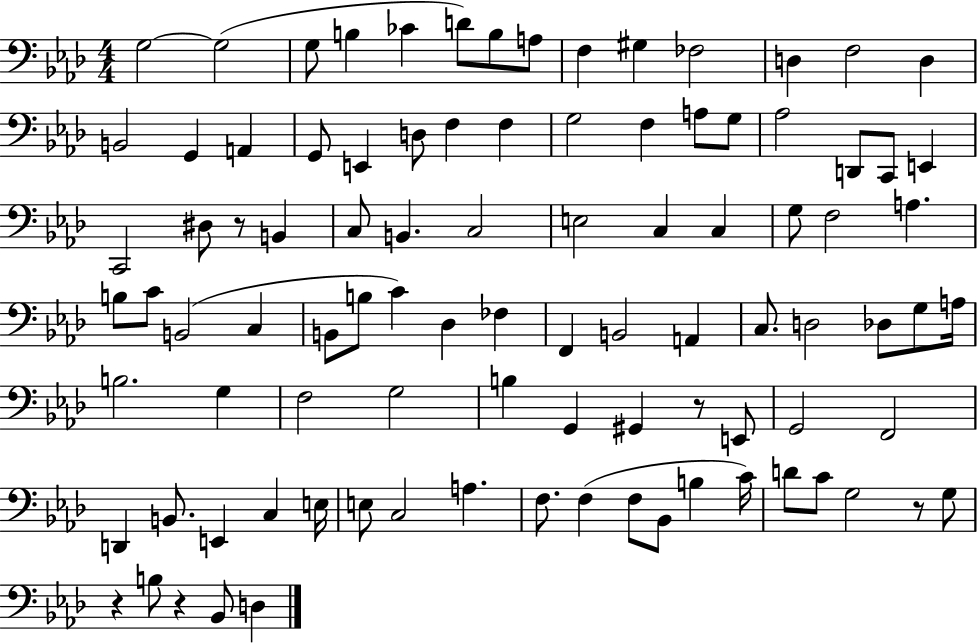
{
  \clef bass
  \numericTimeSignature
  \time 4/4
  \key aes \major
  g2~ g2( | g8 b4 ces'4 d'8) b8 a8 | f4 gis4 fes2 | d4 f2 d4 | \break b,2 g,4 a,4 | g,8 e,4 d8 f4 f4 | g2 f4 a8 g8 | aes2 d,8 c,8 e,4 | \break c,2 dis8 r8 b,4 | c8 b,4. c2 | e2 c4 c4 | g8 f2 a4. | \break b8 c'8 b,2( c4 | b,8 b8 c'4) des4 fes4 | f,4 b,2 a,4 | c8. d2 des8 g8 a16 | \break b2. g4 | f2 g2 | b4 g,4 gis,4 r8 e,8 | g,2 f,2 | \break d,4 b,8. e,4 c4 e16 | e8 c2 a4. | f8. f4( f8 bes,8 b4 c'16) | d'8 c'8 g2 r8 g8 | \break r4 b8 r4 bes,8 d4 | \bar "|."
}